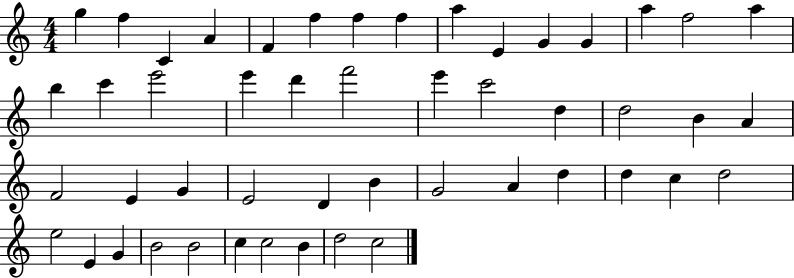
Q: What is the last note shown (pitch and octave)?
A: C5